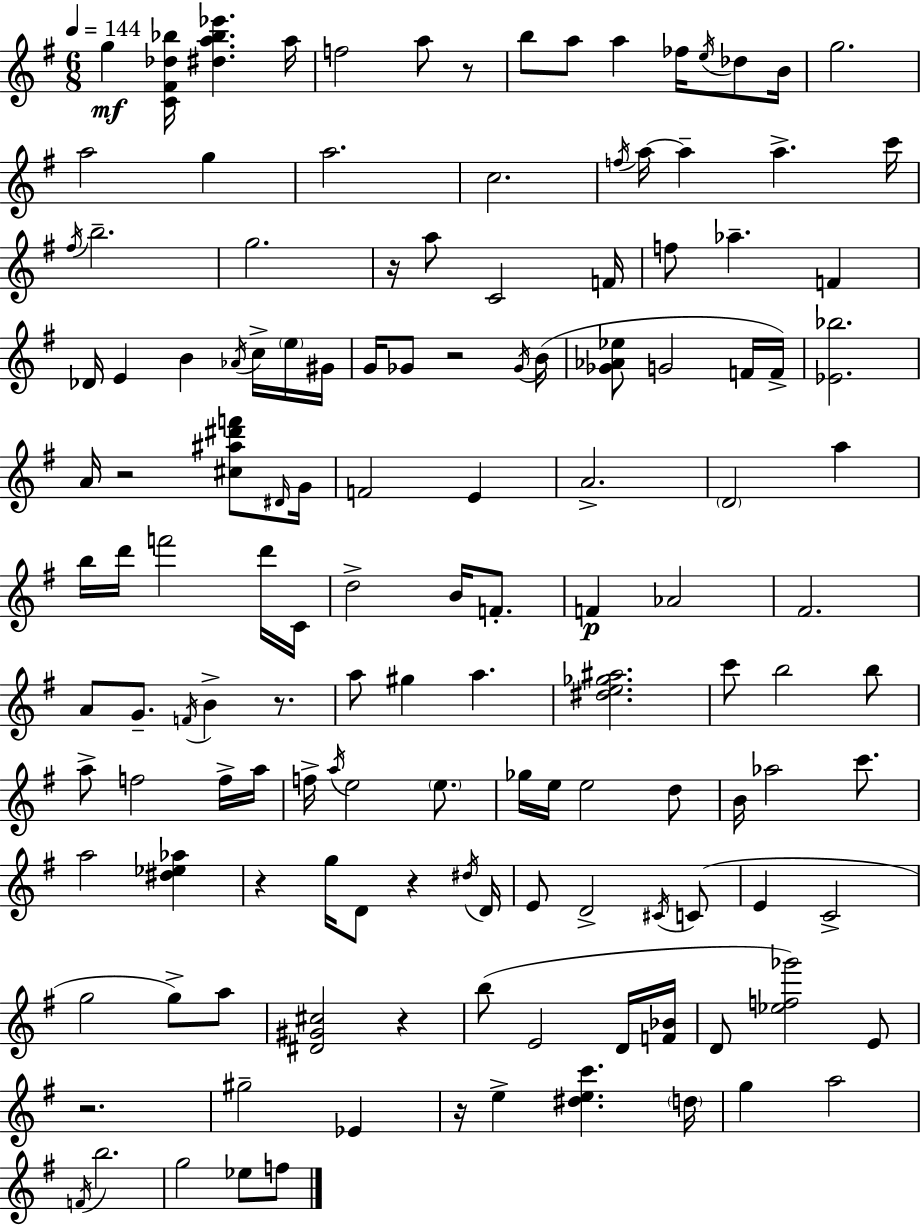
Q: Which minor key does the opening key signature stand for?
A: E minor